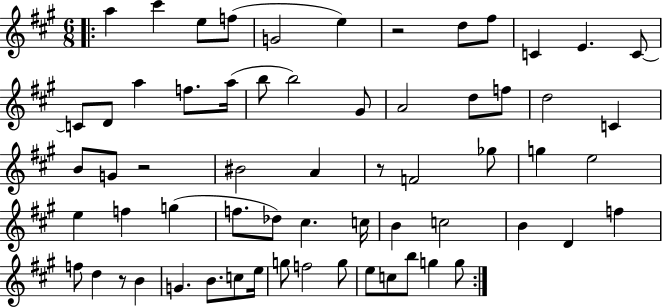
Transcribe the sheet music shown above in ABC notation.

X:1
T:
M:6/8
L:1/8
K:A
|: a2 c'2 e (=f | =G4 e2) | z4 d f | =C2 E3 =C- |
=C D a2 =f3/2 (a/2 | b b4) G | A4 d =f | d4 =C2 |
B =G z4 | ^B4 A2 | z =F4 _g | =g2 e4 |
e2 =f2 (=g2 | =f3/2 _d) c3 =c/2 | B2 =c4 | B2 D2 =f2 |
=f d2 z B2 | =G3 B3/2 =c e/2 | =g =f4 =g | e =c b =g2 =g :|